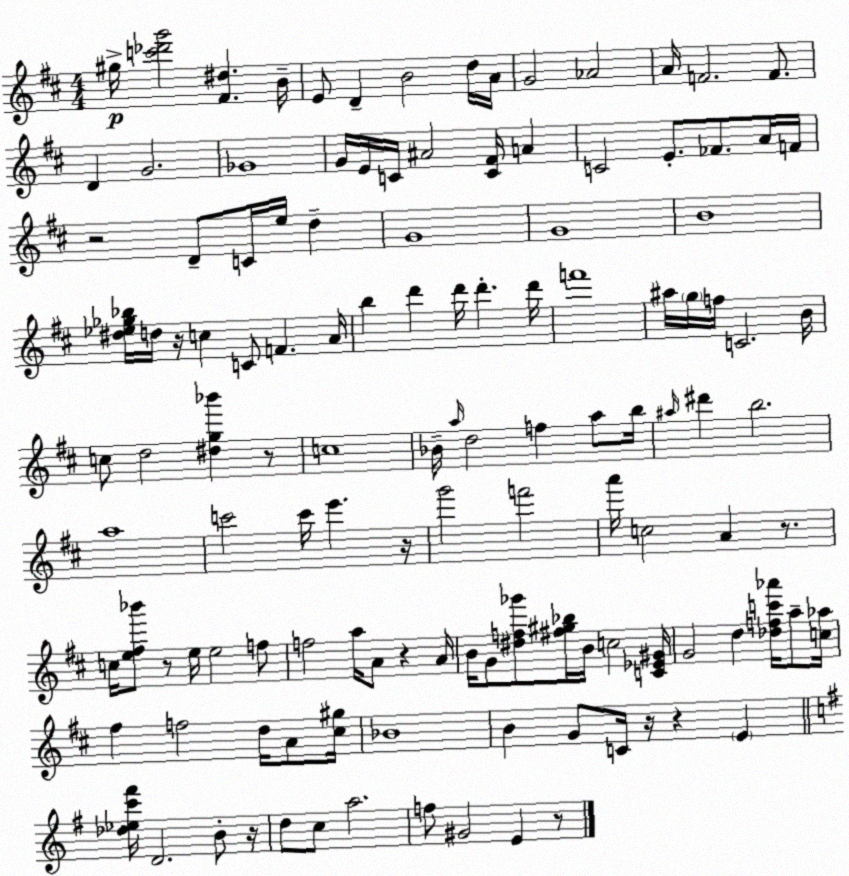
X:1
T:
M:4/4
L:1/8
K:D
!p!!accent!^g/2 [=c'_d'=g']4 [F^d]3 !tenuto!B/2 | E !tenuto!D2 B4 d/2 A/2 | G4 _A4 | A/2 =F6 =F3/2 |
D2 G6 | _G8 | G/2 E/2 =C/2 ^A4 [=CF]/2 =A2 | =C4 .E3/2 _F3/2 A/2 =F/2 |
z4 !tenuto!D =C/2 e/2 !tenuto!d2 | G8 | G8 | B8 |
[^d_e_g_b]/2 =d/2 z/2 =c2 =C =F3 A/2 | b2 d'2 d'/2 .d'3 d'/2 | =f'8 | ^a/2 g/2 =f/2 =C6 B/2 |
=c d4 [^dg_b']2 z | =c8 | !tenuto!_B/2 {a/2} d4 =f2 a =b/2 | {^a/2} ^d'2 b6 |
a8 | =c'4 =c'/2 e'3 z/2 | g'4 =f'4 | a'/2 =c4 A2 z3/2 |
=c/2 [ef_b'] z e/2 e4 =f | =f4 a/2 A z2 A/2 | B/2 G [^d=f_g'] [^f^g_b]/2 =B/2 =c4 [=C_E^G]/2 | G4 d2 [_d=f=c'_a']/2 !tenuto!=a [=c_a]/2 |
f2 =f4 d/2 A [c^g]/2 | _B8 | B2 G =C/2 z/2 z2 E2 ||
K:G
[_d_ec'f']/2 =D6 .B z/2 | d c a6 | =f ^G4 E2 z |]